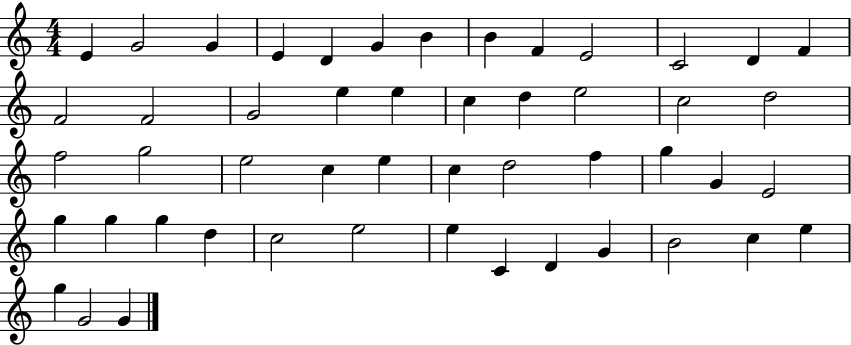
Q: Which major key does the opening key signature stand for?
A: C major